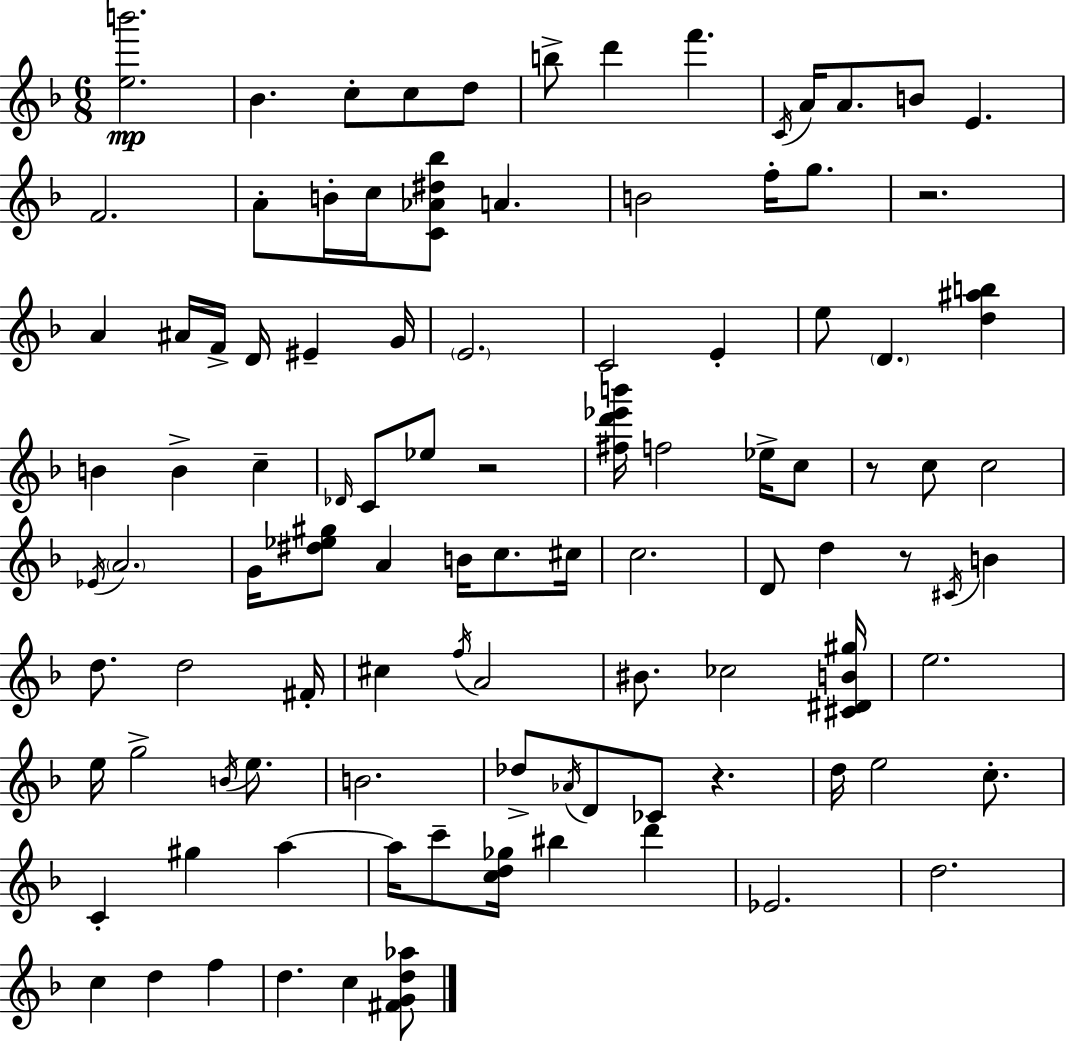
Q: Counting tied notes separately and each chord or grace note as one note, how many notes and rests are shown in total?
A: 102